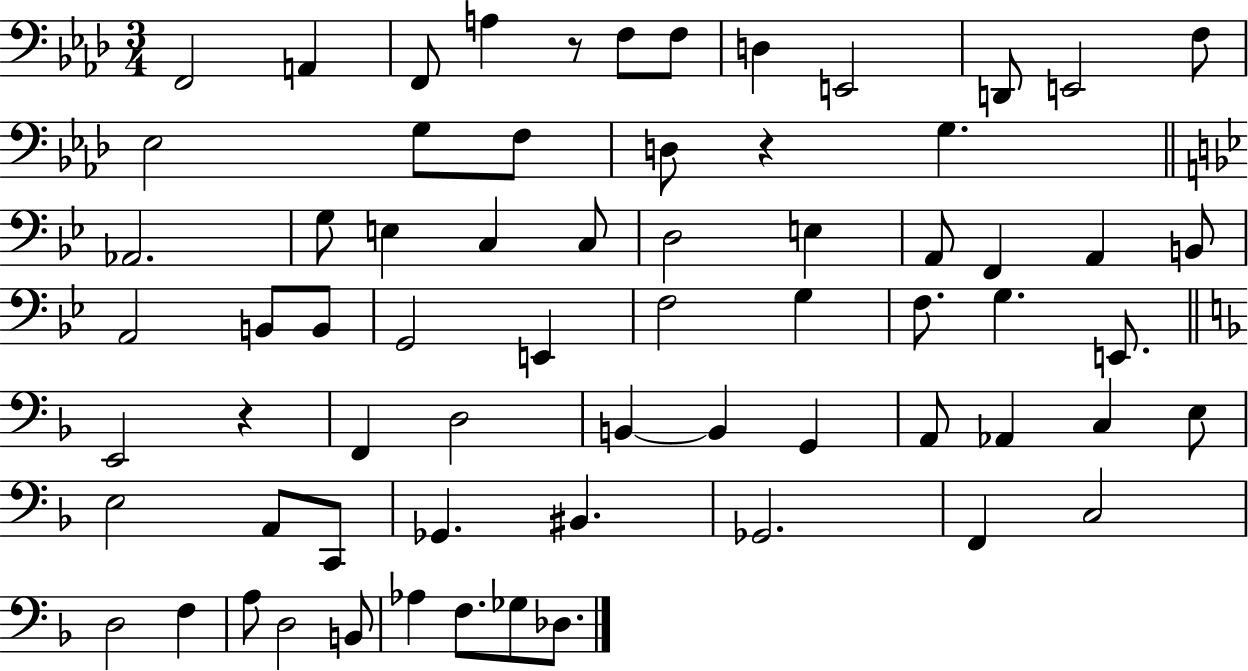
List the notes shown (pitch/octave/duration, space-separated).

F2/h A2/q F2/e A3/q R/e F3/e F3/e D3/q E2/h D2/e E2/h F3/e Eb3/h G3/e F3/e D3/e R/q G3/q. Ab2/h. G3/e E3/q C3/q C3/e D3/h E3/q A2/e F2/q A2/q B2/e A2/h B2/e B2/e G2/h E2/q F3/h G3/q F3/e. G3/q. E2/e. E2/h R/q F2/q D3/h B2/q B2/q G2/q A2/e Ab2/q C3/q E3/e E3/h A2/e C2/e Gb2/q. B#2/q. Gb2/h. F2/q C3/h D3/h F3/q A3/e D3/h B2/e Ab3/q F3/e. Gb3/e Db3/e.